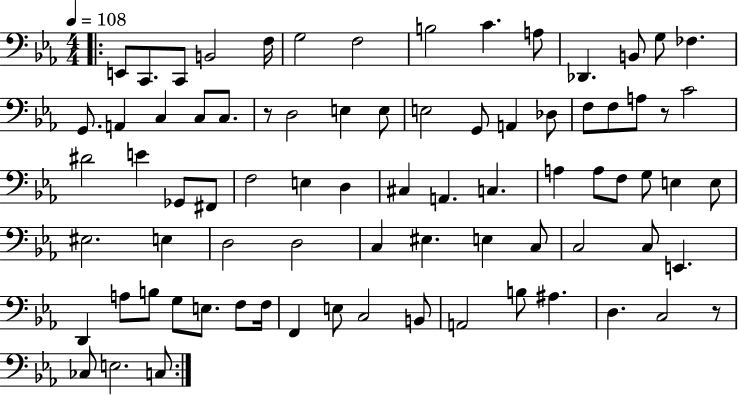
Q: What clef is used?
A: bass